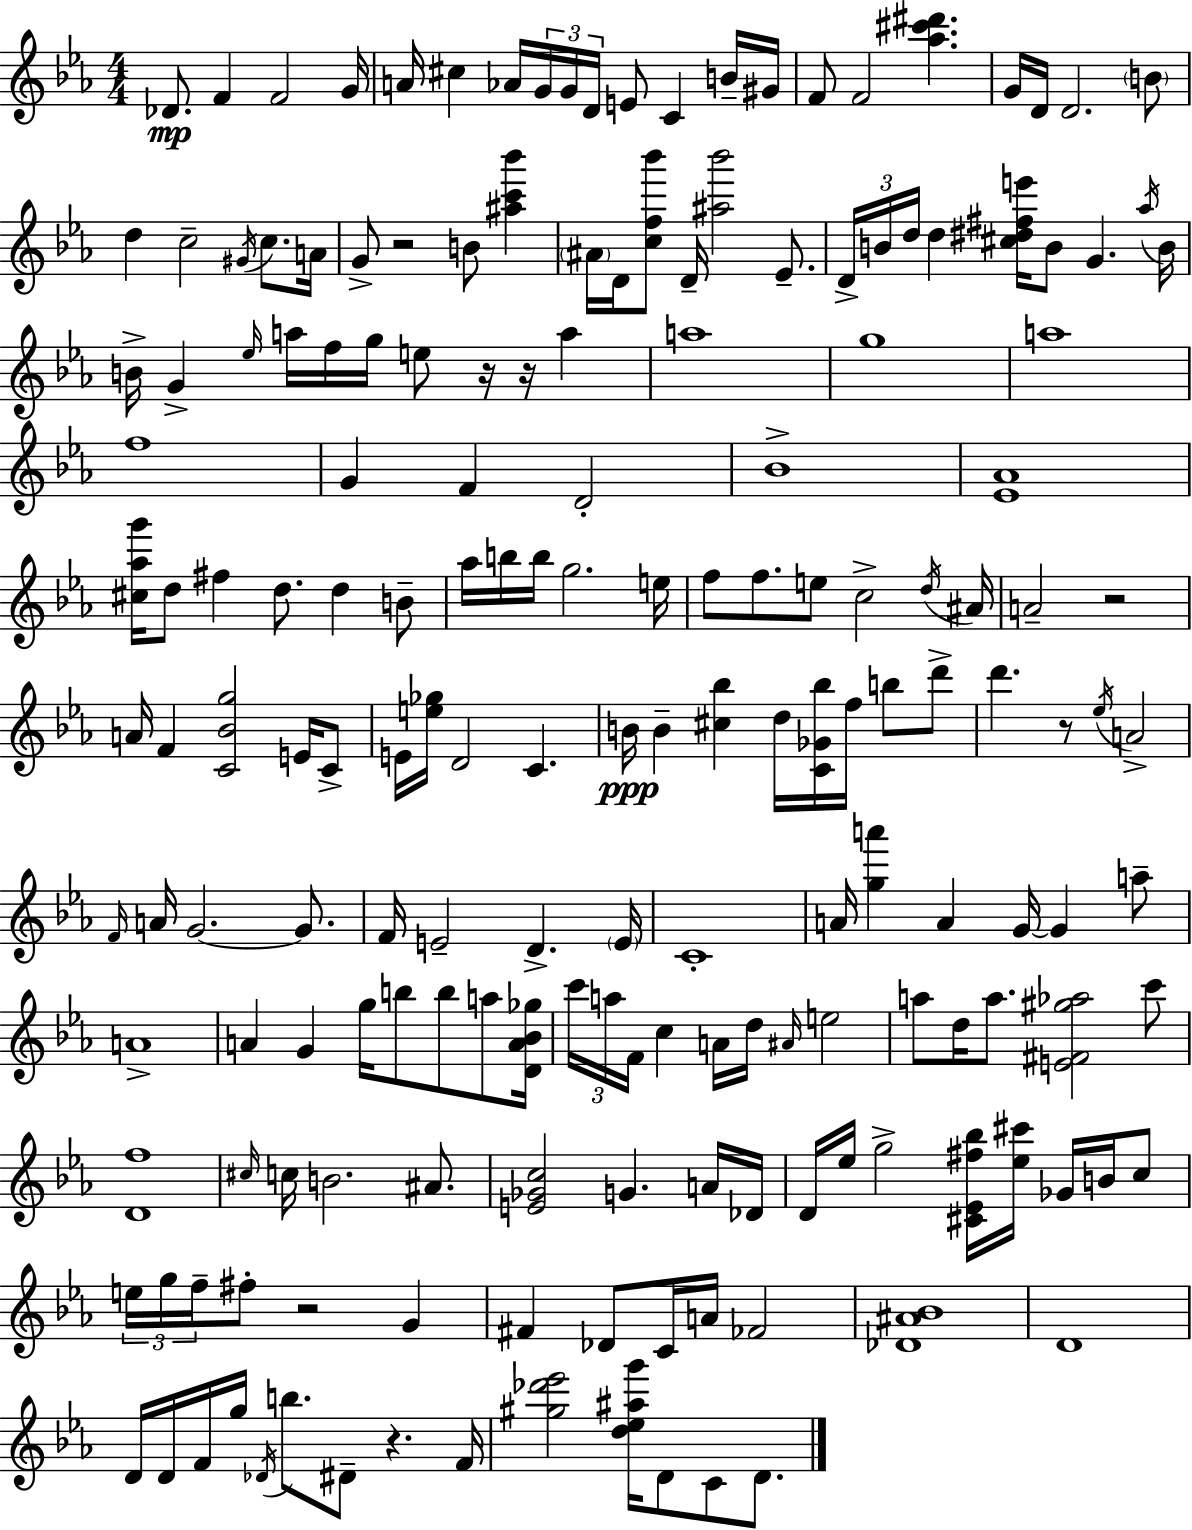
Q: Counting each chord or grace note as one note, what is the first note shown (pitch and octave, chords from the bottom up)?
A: Db4